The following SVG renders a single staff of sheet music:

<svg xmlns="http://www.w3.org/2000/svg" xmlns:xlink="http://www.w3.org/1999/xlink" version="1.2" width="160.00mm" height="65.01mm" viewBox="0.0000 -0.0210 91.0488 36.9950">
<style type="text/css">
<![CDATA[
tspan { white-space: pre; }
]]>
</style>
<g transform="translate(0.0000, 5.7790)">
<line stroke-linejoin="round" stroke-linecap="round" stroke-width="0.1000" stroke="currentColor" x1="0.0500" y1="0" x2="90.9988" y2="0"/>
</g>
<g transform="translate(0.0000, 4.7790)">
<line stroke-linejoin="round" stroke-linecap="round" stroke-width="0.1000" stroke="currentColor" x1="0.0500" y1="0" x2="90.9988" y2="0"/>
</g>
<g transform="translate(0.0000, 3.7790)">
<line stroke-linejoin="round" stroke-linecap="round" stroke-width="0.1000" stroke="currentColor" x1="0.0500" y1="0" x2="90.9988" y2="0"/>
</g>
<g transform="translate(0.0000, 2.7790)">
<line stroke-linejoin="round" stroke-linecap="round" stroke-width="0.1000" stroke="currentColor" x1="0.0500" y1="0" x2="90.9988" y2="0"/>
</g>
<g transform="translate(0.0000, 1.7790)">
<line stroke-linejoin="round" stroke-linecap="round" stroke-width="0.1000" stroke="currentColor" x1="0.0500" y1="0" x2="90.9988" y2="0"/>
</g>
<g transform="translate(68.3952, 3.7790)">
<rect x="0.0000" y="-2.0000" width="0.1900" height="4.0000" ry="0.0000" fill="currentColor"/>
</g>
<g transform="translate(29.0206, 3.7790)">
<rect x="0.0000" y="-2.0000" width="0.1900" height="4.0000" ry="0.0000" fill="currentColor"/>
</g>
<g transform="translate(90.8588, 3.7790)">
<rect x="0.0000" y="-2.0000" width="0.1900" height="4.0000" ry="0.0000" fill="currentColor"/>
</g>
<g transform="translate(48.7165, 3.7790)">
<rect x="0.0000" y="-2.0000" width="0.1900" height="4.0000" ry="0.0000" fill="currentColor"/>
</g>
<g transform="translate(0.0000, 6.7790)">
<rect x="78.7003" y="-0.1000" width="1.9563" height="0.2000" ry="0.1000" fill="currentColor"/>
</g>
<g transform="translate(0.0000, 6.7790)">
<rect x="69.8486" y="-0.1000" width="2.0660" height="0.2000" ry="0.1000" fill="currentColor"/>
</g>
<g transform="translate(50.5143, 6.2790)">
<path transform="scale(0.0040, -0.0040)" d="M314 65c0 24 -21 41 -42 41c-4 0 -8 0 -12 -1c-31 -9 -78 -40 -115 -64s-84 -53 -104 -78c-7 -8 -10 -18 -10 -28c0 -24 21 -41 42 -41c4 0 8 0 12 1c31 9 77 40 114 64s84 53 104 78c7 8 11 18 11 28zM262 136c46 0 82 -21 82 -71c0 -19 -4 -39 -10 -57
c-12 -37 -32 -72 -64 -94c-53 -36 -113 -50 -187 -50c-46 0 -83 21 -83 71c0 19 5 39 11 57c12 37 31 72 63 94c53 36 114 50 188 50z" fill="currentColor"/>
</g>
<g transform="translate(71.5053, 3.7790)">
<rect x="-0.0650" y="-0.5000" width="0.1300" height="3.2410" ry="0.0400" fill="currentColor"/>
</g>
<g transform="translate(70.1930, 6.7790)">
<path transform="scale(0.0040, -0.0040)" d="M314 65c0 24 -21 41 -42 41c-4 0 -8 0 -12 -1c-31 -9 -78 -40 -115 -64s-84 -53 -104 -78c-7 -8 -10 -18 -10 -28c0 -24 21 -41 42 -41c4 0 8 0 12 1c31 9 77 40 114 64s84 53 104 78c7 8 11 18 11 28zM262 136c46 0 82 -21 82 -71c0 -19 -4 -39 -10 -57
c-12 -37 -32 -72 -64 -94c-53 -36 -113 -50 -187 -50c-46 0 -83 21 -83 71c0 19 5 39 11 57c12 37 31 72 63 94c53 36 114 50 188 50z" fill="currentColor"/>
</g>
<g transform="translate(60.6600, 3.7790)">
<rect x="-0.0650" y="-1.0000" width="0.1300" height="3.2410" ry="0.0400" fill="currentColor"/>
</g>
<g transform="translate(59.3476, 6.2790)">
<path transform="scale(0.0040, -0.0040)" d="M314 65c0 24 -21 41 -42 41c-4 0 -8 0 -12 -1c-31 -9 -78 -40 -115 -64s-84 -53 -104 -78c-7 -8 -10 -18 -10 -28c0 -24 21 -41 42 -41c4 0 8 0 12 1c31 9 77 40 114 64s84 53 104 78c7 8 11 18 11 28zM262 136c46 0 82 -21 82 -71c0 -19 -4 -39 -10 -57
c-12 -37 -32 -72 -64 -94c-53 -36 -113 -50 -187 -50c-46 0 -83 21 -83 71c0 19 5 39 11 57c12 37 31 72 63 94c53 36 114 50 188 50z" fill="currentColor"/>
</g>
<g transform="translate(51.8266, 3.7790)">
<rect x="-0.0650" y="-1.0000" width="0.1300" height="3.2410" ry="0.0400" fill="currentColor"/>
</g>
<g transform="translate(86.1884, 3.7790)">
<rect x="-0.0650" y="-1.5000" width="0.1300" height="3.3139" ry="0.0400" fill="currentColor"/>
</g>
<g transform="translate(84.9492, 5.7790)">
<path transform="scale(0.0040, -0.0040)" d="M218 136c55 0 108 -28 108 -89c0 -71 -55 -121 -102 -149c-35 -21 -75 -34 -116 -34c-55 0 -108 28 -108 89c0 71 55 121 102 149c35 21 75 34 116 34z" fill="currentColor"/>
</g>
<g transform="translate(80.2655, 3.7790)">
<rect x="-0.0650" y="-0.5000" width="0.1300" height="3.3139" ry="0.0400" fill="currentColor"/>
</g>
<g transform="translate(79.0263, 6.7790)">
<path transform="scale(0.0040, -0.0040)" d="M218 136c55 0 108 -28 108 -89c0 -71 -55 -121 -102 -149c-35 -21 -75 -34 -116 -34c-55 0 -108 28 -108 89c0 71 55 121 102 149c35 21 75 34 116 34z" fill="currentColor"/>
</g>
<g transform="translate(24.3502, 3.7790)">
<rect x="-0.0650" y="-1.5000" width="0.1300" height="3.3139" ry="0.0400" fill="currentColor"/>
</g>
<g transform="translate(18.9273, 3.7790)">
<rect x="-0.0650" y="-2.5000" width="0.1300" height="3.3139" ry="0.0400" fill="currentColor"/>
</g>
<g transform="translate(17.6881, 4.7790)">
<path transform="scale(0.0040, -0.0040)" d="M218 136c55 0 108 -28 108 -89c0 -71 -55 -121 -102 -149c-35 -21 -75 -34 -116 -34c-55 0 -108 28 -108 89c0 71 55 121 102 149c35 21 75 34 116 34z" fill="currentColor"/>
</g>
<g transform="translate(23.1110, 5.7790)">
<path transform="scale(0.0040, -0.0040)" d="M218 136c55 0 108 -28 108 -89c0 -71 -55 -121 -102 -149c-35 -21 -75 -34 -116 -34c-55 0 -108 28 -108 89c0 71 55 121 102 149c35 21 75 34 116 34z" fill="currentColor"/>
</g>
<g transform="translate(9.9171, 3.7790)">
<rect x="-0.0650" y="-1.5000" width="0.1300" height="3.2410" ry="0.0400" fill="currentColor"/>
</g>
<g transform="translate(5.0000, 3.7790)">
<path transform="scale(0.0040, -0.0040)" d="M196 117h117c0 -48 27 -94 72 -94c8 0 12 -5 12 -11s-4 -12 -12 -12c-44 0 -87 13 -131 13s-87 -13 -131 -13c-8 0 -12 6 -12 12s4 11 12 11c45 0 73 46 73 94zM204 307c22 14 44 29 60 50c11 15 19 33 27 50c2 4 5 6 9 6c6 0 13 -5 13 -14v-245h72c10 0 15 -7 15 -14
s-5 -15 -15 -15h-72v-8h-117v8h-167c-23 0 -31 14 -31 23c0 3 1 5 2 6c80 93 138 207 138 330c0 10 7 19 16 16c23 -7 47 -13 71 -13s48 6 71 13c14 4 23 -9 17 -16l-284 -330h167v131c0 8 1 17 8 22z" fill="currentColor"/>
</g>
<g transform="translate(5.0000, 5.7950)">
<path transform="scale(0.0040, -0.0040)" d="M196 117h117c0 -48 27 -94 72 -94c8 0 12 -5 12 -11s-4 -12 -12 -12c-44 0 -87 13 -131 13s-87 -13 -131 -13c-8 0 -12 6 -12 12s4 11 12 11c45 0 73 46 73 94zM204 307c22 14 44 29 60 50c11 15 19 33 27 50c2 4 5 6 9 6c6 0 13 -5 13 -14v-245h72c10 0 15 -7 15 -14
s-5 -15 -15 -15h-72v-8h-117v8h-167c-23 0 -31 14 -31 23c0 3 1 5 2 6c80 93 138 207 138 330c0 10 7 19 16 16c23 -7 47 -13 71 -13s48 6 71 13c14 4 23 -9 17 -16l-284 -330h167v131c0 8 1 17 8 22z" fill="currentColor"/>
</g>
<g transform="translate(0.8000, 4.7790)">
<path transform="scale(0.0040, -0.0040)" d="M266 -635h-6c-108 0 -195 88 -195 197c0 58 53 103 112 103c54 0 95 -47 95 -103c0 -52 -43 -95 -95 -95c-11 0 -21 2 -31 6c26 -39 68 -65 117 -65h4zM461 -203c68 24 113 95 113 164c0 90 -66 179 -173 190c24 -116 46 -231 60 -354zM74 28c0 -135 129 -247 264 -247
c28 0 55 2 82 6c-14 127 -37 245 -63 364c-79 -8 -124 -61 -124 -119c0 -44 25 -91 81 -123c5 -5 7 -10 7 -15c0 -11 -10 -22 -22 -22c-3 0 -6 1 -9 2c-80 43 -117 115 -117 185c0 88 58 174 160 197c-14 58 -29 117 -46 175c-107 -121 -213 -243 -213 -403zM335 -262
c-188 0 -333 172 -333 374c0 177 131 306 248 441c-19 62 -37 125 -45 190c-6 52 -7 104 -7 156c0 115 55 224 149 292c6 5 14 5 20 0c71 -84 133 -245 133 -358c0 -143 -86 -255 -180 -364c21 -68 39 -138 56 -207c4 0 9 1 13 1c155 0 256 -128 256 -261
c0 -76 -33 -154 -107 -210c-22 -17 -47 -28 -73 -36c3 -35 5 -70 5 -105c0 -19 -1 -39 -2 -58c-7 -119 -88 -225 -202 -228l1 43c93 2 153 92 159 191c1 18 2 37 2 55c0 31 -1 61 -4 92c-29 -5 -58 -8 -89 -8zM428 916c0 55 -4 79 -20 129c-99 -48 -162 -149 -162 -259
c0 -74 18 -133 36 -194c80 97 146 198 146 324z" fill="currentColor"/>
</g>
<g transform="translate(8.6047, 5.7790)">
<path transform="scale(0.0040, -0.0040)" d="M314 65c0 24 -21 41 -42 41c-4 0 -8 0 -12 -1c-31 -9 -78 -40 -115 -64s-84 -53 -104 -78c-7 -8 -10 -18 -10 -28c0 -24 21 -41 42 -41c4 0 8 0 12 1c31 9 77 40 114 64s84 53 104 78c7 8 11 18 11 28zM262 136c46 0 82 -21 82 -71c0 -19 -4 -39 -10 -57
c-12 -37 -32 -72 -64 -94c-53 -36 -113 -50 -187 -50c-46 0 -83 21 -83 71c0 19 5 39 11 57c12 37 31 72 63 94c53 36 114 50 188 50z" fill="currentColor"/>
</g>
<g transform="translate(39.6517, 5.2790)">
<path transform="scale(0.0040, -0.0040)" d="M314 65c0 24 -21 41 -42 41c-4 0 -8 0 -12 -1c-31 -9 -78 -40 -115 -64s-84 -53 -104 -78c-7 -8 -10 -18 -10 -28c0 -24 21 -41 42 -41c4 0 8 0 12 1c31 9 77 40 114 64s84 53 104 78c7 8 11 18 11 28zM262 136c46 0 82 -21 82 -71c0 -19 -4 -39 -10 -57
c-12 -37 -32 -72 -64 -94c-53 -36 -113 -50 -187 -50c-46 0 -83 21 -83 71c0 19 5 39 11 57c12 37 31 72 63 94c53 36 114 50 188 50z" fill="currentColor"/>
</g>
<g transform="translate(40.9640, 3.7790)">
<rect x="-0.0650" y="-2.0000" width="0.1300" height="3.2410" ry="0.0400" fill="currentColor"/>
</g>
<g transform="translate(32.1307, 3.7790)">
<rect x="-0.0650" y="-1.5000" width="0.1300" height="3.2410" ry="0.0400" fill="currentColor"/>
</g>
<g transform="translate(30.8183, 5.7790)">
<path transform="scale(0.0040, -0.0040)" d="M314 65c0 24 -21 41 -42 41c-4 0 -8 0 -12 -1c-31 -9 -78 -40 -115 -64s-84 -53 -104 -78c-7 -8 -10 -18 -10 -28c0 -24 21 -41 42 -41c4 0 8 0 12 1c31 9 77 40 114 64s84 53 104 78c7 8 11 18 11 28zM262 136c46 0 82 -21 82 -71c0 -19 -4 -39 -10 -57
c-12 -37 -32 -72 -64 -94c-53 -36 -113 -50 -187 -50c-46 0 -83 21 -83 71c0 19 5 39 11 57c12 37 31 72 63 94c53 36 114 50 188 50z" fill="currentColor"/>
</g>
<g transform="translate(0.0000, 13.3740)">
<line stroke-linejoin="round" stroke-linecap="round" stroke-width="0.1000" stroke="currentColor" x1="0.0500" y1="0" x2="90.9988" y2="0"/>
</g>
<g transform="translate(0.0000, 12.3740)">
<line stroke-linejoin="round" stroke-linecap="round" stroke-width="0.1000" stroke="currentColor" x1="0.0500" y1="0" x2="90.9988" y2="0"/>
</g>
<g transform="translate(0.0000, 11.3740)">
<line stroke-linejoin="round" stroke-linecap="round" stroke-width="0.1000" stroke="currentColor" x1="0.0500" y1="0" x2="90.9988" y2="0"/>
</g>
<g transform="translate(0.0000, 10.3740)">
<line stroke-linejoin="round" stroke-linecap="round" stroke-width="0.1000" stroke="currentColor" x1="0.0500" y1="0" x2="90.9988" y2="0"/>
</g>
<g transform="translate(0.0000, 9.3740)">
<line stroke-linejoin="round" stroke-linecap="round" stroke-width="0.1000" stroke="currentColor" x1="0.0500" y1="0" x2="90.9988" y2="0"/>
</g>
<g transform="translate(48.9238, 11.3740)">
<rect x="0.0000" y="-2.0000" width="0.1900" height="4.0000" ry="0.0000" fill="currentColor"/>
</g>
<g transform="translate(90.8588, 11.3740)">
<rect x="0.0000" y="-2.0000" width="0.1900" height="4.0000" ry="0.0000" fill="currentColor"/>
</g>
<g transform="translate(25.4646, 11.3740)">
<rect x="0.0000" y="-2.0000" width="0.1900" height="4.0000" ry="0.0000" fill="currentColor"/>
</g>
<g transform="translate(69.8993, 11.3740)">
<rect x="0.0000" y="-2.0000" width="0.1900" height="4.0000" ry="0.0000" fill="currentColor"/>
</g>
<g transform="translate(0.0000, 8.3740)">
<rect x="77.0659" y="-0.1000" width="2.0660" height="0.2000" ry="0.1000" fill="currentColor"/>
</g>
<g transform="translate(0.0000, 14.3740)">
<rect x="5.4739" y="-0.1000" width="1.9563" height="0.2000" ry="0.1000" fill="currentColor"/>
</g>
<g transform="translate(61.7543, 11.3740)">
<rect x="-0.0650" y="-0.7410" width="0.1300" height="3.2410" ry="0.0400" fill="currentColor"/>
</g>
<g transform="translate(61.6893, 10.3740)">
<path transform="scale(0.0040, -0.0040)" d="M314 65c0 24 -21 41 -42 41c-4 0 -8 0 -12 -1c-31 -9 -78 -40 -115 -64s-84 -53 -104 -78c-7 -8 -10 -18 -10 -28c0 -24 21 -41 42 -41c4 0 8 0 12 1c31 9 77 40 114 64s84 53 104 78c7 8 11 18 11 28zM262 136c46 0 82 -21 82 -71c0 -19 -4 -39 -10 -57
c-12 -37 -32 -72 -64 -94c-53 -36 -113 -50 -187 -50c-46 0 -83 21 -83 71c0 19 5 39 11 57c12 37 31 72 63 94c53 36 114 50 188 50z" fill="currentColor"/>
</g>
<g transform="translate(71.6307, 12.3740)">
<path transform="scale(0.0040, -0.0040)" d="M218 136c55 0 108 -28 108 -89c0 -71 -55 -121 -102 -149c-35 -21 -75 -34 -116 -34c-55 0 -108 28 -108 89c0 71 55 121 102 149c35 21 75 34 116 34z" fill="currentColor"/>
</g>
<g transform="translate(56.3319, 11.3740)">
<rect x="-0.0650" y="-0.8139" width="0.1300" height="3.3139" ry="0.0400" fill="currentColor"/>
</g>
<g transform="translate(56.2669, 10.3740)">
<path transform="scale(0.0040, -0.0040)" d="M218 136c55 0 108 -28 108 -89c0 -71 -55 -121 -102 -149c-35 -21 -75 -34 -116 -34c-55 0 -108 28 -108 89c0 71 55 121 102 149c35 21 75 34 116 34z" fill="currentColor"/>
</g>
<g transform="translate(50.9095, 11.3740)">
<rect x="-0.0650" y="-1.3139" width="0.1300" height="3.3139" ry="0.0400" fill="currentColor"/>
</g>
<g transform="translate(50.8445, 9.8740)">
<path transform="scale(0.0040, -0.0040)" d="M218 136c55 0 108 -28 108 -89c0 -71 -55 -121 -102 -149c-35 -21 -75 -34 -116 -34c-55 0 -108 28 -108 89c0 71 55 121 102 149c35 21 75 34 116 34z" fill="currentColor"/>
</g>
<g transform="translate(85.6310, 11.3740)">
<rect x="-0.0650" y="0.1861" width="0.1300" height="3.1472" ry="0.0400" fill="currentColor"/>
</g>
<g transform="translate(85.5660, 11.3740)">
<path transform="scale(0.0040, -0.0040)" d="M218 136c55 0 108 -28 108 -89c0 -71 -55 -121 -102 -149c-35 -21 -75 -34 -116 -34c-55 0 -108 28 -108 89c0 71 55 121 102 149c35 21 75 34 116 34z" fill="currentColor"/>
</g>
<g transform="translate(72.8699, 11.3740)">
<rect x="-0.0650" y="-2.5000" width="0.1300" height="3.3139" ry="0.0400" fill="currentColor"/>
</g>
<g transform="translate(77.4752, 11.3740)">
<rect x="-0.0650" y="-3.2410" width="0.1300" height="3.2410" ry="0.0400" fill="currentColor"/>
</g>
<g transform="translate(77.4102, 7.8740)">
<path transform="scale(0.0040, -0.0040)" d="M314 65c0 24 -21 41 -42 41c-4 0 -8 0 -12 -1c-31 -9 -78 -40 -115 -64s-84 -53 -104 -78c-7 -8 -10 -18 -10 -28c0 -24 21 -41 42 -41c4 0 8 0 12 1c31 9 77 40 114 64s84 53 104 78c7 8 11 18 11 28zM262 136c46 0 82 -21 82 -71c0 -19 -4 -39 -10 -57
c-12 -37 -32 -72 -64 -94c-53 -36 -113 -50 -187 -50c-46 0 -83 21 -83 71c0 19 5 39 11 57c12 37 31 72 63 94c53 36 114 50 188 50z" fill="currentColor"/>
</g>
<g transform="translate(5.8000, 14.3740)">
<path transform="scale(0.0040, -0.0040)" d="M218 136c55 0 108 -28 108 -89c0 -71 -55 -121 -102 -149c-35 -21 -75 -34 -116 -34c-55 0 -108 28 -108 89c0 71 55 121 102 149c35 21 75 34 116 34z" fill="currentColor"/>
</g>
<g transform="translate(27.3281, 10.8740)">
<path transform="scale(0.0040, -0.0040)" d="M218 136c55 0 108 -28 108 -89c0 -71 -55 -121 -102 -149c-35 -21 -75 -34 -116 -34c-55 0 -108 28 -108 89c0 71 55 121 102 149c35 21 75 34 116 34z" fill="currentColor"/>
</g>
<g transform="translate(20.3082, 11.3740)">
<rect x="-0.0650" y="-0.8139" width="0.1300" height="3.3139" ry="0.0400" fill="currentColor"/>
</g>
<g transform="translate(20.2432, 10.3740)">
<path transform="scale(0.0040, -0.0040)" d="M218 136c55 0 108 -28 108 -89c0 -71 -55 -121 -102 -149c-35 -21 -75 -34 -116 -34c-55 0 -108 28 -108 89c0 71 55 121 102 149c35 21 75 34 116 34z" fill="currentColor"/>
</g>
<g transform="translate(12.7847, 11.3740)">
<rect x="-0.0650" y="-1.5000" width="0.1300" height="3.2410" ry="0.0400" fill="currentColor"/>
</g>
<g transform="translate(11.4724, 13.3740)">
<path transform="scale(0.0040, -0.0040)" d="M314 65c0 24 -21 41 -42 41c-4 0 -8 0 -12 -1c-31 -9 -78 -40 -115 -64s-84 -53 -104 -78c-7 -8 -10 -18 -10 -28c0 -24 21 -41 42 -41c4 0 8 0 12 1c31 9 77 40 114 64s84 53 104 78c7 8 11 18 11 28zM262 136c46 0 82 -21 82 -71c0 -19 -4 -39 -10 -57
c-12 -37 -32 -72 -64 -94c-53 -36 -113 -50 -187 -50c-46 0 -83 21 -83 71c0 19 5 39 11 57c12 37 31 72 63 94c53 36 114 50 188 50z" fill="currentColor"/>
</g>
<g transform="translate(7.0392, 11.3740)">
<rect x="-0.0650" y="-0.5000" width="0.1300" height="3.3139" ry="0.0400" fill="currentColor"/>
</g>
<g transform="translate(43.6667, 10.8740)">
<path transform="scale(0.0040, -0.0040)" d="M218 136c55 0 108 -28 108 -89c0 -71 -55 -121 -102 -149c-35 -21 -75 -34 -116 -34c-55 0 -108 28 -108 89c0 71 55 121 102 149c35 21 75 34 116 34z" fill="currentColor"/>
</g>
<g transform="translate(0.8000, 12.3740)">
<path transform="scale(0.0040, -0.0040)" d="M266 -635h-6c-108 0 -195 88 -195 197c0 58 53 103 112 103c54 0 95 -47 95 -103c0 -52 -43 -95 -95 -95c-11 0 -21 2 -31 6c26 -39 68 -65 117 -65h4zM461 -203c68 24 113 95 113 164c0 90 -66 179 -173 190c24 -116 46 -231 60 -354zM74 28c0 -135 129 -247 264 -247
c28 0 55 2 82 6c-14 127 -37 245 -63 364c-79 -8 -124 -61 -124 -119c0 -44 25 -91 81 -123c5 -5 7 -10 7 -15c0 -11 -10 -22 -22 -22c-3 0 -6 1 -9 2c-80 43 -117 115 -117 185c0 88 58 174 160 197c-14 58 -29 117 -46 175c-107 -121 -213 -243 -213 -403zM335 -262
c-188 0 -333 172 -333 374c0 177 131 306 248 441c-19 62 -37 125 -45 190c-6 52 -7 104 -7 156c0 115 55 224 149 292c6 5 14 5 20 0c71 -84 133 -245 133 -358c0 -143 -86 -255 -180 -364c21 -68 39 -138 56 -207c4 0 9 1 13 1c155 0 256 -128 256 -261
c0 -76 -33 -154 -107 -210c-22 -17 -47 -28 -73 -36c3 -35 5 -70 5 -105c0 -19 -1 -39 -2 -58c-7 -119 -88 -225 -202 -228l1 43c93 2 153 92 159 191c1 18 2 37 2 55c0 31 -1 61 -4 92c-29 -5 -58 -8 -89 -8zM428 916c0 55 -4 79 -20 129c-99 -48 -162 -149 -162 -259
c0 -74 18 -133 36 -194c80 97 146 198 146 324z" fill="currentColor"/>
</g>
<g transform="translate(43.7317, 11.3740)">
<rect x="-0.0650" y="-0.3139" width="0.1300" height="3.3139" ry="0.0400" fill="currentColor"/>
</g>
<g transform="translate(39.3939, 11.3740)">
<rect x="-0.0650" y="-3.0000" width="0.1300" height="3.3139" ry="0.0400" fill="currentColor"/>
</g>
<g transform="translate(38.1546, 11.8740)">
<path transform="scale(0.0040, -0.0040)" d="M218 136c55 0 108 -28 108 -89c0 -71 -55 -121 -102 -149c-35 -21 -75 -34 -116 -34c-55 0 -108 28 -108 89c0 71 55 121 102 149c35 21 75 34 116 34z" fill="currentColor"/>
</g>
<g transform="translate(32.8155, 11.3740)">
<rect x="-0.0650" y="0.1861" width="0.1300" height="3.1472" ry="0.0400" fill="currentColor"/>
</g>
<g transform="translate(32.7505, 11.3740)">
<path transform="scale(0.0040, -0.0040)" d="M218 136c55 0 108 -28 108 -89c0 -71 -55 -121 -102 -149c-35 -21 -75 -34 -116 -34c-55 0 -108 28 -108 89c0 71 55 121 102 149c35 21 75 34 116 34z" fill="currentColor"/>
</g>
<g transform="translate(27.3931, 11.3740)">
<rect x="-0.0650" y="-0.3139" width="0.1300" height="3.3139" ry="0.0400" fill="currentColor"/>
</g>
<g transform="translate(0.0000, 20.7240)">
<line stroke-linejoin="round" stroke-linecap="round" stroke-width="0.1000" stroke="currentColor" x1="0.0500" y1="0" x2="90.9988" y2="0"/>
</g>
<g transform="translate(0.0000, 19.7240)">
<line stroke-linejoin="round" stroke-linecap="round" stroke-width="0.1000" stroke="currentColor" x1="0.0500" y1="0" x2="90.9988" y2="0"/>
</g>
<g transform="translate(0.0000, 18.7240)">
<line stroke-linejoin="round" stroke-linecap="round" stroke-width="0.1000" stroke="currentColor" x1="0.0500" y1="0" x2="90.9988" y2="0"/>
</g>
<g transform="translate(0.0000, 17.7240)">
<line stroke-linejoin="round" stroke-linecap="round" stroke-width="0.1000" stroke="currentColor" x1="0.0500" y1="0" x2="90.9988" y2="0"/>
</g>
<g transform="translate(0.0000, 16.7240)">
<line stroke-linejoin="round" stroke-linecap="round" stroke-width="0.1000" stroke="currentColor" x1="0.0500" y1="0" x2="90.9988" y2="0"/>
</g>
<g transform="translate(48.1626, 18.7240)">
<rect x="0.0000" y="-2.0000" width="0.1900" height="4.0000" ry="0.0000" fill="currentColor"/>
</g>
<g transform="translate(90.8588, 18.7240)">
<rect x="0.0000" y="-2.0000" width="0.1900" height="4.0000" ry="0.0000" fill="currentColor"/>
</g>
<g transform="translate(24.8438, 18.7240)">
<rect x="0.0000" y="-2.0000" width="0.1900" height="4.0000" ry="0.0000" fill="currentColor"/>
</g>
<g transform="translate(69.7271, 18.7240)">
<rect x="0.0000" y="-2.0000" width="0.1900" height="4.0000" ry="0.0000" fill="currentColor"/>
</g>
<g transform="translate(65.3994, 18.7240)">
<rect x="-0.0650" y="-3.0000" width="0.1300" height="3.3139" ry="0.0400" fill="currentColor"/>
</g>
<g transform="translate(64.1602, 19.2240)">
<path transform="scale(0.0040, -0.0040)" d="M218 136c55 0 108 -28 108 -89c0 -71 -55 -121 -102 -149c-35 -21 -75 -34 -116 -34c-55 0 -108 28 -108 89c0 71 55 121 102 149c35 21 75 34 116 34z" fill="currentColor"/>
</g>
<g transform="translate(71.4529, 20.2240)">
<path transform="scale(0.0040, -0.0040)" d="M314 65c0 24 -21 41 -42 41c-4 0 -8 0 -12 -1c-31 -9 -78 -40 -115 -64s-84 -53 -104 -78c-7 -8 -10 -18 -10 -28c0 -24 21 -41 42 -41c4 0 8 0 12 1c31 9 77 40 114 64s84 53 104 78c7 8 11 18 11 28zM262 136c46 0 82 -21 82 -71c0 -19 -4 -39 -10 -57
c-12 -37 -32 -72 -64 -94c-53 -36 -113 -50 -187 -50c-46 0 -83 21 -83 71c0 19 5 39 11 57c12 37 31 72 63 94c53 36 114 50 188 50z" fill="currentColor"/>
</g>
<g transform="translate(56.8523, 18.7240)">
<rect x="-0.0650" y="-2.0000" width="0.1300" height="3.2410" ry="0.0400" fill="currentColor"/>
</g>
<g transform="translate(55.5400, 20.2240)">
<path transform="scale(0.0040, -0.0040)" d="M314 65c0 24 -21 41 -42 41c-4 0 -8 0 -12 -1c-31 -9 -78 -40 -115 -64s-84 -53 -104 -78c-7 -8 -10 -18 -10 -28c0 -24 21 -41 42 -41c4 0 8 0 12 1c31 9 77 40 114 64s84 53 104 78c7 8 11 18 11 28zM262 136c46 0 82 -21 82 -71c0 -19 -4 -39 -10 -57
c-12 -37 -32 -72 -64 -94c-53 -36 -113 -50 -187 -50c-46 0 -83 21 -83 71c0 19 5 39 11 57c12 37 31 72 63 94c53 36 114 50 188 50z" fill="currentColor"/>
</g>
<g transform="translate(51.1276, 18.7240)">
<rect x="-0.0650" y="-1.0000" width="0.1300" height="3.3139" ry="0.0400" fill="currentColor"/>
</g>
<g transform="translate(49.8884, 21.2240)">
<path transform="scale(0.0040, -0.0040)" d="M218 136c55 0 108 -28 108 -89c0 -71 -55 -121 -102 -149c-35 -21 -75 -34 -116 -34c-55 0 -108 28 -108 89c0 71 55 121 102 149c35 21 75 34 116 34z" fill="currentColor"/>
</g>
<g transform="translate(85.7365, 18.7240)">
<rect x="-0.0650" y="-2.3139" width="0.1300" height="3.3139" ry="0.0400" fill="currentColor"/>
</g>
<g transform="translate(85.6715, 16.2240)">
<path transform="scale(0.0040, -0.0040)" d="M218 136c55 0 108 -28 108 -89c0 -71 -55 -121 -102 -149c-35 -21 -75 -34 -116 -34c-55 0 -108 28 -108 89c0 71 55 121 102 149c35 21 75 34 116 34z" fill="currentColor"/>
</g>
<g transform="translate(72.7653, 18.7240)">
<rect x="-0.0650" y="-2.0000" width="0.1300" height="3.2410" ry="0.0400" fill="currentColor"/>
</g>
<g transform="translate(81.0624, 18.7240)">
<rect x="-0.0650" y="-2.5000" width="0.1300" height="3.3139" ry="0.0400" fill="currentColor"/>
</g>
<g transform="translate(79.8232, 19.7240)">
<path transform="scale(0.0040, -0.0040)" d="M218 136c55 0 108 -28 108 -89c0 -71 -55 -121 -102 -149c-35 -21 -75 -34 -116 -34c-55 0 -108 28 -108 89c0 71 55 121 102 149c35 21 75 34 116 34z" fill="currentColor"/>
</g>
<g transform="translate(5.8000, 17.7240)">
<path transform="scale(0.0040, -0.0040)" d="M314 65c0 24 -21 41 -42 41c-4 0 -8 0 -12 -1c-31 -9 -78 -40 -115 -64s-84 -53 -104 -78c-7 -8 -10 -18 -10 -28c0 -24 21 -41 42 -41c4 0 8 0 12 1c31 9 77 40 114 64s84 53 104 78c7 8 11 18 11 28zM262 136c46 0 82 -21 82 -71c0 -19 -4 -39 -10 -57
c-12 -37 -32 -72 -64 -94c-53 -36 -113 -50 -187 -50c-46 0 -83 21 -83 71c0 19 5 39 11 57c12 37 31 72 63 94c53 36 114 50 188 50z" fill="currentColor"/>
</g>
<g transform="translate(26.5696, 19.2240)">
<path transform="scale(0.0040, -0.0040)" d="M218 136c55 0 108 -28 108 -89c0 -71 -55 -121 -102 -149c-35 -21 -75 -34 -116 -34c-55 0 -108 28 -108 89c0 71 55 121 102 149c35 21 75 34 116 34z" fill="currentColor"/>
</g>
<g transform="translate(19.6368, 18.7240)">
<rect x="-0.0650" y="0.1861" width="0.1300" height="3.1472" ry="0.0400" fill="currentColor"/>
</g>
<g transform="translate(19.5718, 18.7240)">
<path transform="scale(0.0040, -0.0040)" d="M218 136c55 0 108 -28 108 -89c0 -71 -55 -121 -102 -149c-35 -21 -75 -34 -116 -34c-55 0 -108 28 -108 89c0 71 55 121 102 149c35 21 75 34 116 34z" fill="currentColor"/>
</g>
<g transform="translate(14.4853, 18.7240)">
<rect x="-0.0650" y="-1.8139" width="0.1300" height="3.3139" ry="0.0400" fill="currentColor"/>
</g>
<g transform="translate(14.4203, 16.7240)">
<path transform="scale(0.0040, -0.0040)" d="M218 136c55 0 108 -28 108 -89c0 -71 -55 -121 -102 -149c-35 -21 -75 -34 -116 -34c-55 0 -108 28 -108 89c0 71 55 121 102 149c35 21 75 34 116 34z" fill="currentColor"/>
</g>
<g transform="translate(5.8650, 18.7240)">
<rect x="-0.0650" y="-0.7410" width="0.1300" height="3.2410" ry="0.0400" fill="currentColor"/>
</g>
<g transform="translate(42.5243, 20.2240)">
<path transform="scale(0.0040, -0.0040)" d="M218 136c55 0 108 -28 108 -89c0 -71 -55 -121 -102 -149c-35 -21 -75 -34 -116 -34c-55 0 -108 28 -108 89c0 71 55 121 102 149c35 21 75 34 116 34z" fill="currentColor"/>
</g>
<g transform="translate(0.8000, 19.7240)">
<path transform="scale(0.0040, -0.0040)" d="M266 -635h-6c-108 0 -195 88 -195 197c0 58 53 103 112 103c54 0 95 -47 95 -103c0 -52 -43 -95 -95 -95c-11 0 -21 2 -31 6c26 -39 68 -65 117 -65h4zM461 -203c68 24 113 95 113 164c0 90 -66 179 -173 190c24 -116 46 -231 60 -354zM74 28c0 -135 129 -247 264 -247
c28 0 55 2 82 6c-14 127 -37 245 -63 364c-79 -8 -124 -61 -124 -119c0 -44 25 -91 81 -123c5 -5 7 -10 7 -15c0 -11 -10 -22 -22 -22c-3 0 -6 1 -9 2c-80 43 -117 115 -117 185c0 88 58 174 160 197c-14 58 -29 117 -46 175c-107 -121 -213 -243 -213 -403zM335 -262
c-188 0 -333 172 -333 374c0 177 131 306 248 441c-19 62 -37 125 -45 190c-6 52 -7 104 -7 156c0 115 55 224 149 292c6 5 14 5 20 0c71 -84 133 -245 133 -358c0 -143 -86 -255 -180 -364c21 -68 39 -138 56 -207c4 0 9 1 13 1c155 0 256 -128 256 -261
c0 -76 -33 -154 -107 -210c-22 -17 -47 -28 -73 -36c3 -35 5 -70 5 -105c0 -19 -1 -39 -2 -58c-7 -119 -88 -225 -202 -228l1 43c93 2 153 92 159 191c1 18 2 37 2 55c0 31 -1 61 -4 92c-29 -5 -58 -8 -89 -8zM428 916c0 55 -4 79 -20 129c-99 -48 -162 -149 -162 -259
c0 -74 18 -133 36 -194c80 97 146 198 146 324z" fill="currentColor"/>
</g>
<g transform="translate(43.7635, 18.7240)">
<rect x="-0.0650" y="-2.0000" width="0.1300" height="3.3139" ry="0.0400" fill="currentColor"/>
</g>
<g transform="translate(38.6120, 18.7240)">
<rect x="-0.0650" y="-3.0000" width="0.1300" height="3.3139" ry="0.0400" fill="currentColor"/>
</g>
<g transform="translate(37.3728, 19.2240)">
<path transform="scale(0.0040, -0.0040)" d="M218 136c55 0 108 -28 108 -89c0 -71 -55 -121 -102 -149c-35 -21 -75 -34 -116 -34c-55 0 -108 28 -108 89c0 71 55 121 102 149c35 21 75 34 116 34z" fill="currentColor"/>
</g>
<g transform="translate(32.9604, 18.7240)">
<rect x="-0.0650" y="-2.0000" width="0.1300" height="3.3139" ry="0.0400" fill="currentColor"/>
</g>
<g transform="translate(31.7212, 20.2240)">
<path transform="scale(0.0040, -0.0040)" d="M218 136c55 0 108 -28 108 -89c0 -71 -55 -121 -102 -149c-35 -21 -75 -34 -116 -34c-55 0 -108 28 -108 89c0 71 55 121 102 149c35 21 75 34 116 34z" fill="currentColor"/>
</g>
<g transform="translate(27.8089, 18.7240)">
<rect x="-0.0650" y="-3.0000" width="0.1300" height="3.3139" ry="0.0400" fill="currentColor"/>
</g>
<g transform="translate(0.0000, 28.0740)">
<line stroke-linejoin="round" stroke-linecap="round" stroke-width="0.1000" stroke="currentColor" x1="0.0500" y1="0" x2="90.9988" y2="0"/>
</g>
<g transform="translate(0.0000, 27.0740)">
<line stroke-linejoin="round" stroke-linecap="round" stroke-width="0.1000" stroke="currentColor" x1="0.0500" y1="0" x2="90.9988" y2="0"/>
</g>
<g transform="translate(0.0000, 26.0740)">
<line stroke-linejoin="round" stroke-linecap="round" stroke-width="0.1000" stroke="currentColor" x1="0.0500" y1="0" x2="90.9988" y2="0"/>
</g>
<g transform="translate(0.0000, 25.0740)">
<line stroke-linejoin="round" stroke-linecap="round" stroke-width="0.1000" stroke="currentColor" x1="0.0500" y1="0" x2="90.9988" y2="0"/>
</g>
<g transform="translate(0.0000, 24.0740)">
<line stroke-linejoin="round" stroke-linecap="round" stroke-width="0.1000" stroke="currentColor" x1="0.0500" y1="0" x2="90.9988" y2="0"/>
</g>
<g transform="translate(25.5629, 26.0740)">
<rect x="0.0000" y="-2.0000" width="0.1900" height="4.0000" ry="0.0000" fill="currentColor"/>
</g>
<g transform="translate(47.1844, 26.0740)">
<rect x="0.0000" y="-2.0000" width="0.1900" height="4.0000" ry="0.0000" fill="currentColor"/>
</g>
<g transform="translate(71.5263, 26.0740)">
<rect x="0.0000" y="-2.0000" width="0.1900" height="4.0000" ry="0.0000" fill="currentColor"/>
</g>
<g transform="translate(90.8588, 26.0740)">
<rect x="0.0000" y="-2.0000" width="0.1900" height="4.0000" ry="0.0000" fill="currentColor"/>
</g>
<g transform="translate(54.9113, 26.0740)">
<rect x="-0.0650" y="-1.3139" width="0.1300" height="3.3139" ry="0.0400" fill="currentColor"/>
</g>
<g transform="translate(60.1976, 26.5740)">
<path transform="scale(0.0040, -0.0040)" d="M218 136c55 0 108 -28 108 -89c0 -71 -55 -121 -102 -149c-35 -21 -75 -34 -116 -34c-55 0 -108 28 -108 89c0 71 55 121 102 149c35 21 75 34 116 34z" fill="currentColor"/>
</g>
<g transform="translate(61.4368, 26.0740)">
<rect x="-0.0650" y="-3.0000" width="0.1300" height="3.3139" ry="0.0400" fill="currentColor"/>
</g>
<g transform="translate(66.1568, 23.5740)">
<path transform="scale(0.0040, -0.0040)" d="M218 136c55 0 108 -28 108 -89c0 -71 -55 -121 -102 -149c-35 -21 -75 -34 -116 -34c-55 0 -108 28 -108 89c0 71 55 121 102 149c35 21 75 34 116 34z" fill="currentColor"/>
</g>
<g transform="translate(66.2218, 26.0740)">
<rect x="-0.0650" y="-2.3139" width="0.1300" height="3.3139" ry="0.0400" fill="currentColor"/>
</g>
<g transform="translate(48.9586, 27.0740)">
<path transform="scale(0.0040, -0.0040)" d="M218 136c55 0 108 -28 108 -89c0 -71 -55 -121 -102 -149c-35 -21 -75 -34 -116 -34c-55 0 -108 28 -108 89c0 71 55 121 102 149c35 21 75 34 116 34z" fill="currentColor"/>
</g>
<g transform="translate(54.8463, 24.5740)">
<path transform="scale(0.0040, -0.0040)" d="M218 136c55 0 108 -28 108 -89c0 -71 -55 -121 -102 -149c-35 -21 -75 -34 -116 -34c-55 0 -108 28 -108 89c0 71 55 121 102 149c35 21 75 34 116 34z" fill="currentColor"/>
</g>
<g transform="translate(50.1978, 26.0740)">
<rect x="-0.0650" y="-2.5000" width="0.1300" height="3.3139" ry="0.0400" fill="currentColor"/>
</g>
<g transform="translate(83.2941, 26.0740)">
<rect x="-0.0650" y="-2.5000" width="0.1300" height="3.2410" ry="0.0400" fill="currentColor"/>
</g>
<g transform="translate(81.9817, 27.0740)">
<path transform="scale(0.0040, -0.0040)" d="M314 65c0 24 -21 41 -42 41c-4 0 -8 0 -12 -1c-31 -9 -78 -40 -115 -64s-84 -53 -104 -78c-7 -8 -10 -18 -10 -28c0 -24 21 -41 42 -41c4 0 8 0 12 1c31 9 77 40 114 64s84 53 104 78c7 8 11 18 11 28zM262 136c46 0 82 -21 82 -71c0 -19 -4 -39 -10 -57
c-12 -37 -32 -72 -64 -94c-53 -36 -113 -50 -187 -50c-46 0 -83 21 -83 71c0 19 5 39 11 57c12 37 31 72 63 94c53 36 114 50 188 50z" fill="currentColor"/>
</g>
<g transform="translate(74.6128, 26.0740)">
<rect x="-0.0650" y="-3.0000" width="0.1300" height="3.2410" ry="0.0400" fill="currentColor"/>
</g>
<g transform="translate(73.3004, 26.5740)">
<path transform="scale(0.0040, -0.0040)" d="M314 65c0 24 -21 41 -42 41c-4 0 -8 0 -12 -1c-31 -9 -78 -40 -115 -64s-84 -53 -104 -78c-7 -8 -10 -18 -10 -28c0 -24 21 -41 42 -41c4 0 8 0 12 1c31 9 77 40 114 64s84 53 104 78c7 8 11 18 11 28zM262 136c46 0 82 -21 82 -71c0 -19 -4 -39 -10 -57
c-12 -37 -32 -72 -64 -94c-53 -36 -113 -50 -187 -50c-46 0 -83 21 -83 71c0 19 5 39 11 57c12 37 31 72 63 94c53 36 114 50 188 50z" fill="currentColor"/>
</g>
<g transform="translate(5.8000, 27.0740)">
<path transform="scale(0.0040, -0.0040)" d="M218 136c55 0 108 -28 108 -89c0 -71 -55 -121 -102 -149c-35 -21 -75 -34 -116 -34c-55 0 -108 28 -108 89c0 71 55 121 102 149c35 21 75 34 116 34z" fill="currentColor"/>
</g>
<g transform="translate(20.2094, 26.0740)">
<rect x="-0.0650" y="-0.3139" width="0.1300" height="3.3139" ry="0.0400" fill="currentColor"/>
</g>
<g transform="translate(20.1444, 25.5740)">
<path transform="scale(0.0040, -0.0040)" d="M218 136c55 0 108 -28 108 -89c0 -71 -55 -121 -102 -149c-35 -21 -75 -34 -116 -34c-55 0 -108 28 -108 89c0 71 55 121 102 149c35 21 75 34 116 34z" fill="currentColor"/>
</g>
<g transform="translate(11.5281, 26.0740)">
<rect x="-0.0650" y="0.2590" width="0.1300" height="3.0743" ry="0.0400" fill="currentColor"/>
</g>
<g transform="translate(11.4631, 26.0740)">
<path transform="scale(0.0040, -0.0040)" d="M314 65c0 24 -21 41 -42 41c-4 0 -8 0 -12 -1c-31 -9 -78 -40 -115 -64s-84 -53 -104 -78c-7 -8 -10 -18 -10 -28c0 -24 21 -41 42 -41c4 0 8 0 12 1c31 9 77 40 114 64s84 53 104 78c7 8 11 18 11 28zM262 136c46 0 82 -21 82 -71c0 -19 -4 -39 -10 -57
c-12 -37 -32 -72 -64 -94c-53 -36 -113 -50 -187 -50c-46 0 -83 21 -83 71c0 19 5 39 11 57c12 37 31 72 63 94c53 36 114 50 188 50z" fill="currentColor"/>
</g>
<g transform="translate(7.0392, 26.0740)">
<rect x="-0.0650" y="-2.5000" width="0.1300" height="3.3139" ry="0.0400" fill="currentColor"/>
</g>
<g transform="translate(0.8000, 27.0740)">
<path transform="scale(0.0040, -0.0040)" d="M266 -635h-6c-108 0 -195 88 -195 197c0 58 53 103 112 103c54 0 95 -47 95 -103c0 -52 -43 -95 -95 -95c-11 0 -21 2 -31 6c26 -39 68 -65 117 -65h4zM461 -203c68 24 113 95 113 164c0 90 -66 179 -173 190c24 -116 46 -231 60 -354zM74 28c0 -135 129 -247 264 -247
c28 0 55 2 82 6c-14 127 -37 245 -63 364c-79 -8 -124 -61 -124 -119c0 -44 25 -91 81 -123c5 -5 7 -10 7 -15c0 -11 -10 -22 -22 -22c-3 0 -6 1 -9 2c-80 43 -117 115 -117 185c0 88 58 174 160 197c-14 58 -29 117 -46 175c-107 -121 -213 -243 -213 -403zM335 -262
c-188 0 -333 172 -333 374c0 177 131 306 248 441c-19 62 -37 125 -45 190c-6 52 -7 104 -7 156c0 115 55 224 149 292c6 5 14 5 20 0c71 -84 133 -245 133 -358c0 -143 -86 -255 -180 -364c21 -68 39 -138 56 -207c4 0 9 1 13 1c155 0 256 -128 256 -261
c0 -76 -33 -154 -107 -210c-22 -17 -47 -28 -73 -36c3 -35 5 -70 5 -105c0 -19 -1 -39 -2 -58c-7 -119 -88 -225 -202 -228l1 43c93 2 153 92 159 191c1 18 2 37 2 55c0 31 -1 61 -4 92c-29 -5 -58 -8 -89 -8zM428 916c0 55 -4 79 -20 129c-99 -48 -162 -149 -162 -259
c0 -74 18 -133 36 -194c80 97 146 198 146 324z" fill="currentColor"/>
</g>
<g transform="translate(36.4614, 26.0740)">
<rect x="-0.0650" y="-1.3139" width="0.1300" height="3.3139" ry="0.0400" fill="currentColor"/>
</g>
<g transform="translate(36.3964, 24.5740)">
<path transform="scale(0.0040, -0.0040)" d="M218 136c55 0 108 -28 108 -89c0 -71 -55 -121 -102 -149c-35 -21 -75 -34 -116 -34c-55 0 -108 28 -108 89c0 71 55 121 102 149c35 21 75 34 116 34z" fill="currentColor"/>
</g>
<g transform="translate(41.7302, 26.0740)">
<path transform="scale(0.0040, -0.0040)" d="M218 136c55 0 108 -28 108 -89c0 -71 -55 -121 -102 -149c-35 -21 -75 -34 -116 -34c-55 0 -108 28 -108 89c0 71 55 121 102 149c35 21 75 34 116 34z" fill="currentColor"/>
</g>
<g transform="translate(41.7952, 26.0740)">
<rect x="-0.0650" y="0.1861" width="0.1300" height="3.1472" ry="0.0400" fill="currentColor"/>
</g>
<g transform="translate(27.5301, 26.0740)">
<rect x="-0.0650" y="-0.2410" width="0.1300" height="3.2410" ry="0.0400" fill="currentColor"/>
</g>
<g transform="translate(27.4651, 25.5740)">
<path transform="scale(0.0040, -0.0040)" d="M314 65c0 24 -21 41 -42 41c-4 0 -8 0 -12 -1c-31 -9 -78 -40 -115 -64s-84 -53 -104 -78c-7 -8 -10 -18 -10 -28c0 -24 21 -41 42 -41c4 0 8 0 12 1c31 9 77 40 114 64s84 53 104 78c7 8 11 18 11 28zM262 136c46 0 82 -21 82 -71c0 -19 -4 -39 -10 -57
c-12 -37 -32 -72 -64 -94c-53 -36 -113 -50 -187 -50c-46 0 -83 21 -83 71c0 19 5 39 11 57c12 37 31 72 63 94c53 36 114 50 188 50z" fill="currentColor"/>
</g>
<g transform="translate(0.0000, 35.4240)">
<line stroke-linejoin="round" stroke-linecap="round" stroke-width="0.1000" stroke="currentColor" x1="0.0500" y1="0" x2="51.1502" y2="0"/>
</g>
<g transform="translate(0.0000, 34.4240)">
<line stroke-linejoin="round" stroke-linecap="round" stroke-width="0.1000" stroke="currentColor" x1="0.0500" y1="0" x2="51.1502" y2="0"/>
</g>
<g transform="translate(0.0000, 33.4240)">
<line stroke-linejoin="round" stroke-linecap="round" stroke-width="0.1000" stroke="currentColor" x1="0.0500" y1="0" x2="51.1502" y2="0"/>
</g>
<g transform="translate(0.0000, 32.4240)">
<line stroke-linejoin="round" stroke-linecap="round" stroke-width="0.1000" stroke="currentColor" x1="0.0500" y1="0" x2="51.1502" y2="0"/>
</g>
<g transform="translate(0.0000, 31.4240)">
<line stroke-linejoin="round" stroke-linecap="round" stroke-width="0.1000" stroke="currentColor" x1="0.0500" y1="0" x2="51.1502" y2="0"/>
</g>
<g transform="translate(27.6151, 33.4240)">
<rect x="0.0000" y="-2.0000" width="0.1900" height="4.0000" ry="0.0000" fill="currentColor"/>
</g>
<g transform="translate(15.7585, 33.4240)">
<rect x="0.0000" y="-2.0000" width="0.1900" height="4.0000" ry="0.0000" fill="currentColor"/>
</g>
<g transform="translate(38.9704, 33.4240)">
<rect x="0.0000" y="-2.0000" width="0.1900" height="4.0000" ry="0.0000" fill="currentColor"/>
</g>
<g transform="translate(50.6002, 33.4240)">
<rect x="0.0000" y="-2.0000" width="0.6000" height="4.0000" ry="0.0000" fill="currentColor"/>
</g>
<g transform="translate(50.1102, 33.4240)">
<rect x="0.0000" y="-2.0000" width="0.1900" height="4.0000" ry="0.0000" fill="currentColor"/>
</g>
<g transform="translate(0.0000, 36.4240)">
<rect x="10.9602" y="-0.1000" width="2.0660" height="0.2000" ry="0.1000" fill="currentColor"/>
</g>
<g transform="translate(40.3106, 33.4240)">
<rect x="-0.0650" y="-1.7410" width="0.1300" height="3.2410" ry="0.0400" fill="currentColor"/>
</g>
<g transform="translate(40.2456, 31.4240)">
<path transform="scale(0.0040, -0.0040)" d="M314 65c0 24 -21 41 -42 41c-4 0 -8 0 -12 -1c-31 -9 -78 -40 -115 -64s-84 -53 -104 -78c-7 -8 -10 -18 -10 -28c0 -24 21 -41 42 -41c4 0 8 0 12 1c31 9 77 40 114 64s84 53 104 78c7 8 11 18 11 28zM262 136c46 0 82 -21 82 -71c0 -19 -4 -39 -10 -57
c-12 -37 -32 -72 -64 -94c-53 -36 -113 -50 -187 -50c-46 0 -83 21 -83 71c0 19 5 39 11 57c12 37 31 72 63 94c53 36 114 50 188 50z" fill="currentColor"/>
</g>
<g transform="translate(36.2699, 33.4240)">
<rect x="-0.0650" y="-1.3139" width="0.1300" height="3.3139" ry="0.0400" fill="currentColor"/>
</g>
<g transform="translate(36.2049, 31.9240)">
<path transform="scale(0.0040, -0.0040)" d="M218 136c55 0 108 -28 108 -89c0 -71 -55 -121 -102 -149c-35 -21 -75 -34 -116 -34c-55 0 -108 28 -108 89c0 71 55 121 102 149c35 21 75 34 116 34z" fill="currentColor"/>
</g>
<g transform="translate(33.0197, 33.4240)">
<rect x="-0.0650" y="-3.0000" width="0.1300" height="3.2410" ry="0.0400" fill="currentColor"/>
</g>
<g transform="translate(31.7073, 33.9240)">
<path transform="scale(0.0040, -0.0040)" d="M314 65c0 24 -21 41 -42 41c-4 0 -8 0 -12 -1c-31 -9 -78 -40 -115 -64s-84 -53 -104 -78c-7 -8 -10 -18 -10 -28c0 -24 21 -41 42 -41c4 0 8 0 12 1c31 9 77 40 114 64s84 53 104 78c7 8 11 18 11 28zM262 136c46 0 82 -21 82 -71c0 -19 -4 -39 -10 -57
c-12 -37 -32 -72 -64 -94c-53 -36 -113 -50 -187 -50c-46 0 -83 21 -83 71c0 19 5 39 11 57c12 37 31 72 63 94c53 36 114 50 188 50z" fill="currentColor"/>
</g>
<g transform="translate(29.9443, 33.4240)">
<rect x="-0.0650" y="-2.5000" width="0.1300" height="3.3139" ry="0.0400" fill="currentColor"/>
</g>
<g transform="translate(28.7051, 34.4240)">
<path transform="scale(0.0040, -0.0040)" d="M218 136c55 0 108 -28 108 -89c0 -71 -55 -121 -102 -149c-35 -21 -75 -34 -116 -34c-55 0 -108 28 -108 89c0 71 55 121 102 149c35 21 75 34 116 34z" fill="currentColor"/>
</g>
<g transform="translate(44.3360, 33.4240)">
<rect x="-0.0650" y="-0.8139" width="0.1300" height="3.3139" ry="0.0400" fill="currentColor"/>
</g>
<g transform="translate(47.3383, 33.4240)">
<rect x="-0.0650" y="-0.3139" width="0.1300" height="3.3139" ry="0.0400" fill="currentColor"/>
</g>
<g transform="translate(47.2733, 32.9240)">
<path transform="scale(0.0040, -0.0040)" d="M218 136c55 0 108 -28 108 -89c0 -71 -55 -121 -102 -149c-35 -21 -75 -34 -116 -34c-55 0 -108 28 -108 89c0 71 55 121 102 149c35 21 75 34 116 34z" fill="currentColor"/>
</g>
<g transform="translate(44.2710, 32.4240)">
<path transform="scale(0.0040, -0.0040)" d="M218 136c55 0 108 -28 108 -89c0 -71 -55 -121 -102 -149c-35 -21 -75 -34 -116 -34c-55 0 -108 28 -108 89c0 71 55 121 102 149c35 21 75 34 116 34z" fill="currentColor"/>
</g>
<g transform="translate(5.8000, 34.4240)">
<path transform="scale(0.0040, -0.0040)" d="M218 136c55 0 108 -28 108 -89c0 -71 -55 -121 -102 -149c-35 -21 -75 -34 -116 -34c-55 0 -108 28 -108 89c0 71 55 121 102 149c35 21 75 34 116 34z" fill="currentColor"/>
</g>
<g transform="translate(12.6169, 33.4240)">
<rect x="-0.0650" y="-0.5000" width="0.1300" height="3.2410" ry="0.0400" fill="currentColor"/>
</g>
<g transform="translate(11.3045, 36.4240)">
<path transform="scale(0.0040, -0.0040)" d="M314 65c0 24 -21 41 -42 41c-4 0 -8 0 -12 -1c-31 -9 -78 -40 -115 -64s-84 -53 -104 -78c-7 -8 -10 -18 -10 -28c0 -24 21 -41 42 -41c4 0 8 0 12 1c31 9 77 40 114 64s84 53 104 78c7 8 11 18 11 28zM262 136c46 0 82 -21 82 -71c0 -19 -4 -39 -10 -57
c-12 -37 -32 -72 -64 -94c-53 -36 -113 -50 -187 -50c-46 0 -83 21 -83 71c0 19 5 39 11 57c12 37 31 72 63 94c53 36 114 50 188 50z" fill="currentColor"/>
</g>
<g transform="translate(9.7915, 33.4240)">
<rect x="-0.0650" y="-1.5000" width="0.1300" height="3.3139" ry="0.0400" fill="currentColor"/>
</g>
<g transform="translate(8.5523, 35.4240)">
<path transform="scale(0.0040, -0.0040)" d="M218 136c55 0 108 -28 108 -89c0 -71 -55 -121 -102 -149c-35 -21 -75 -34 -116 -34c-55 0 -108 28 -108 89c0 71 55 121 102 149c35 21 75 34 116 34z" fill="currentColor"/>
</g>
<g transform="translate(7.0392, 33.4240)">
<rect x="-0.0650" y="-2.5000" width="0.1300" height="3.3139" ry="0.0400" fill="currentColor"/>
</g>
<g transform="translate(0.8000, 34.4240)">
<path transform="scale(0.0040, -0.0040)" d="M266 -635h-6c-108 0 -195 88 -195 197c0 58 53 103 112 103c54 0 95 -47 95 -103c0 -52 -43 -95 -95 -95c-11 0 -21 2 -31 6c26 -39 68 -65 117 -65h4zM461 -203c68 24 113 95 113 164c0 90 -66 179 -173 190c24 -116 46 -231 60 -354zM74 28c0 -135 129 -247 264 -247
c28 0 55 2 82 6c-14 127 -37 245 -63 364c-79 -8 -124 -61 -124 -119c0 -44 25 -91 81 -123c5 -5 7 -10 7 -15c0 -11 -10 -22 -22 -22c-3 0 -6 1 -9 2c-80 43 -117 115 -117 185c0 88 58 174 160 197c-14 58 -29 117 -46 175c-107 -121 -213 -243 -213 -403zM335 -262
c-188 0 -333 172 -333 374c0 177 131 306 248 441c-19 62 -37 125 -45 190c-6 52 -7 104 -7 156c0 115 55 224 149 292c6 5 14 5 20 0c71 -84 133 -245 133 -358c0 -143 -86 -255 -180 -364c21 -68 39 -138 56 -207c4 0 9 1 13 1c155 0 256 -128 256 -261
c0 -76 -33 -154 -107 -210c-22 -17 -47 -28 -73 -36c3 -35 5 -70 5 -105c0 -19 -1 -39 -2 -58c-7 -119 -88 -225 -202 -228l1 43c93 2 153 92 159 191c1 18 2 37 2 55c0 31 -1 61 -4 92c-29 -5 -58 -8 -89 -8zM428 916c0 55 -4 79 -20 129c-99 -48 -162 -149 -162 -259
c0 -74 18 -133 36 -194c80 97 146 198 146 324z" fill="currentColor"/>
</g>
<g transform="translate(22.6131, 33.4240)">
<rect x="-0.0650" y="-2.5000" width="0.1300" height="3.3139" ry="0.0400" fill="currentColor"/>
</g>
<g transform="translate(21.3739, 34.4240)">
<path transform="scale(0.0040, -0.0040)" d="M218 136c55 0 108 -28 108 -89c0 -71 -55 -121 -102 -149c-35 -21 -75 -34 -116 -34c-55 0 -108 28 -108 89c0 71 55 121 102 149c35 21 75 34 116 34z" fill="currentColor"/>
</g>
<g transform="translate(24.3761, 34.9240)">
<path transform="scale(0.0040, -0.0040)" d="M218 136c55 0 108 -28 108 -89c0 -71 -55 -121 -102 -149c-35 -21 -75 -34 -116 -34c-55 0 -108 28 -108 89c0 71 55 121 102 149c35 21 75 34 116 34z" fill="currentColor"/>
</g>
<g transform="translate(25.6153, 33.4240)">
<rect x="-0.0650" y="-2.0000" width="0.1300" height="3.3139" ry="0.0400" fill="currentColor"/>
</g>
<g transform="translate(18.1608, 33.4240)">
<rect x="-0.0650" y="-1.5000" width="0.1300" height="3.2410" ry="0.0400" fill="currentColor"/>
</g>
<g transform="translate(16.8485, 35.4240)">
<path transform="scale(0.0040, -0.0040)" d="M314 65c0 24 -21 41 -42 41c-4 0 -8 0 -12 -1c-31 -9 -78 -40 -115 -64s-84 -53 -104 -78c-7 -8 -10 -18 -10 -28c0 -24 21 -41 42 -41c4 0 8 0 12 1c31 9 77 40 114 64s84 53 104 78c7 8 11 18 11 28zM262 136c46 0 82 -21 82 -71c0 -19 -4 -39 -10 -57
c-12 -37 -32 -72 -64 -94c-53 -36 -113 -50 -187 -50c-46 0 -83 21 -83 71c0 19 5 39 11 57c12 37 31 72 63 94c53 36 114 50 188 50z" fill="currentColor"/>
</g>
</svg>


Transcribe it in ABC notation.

X:1
T:
M:4/4
L:1/8
K:C
E4 G2 E2 | E4 F4 | D4 D4 | C4 C2 E2 |
C2 E4 d2 | c2 B2 A2 c2 | e2 d2 d4 | G2 b4 B2 |
d4 f2 B2 | A2 F2 A2 F2 | D2 F4 A2 | F4 G2 g2 |
G2 B4 c2 | c4 e2 B2 | G2 e2 A2 g2 | A4 G4 |
G2 E2 C4 | E4 G2 F2 | G2 A4 e2 | f4 d2 c2 |]